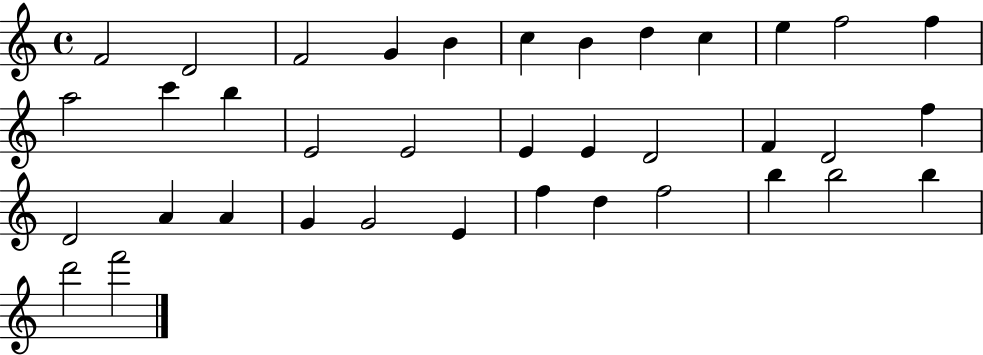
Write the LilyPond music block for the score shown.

{
  \clef treble
  \time 4/4
  \defaultTimeSignature
  \key c \major
  f'2 d'2 | f'2 g'4 b'4 | c''4 b'4 d''4 c''4 | e''4 f''2 f''4 | \break a''2 c'''4 b''4 | e'2 e'2 | e'4 e'4 d'2 | f'4 d'2 f''4 | \break d'2 a'4 a'4 | g'4 g'2 e'4 | f''4 d''4 f''2 | b''4 b''2 b''4 | \break d'''2 f'''2 | \bar "|."
}